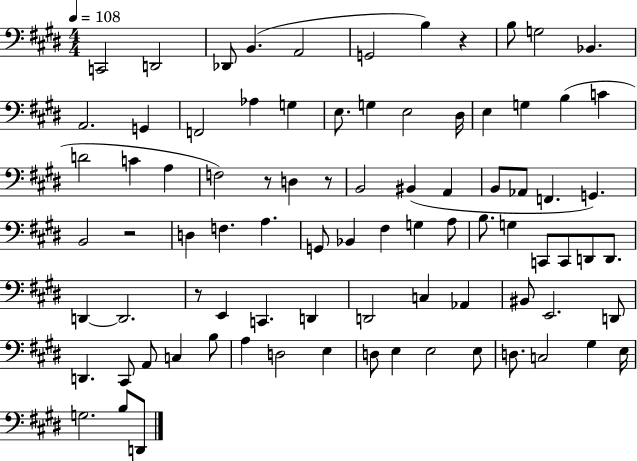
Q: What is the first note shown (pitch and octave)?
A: C2